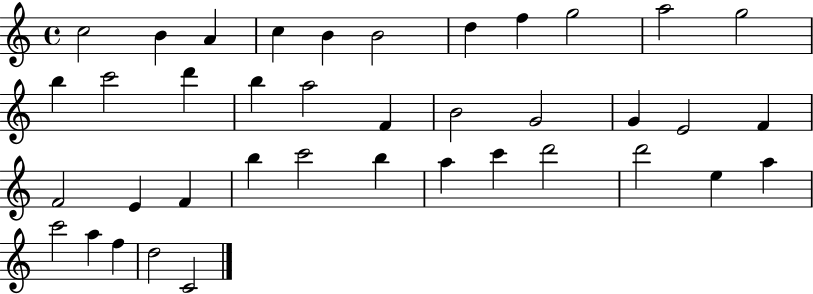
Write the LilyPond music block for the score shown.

{
  \clef treble
  \time 4/4
  \defaultTimeSignature
  \key c \major
  c''2 b'4 a'4 | c''4 b'4 b'2 | d''4 f''4 g''2 | a''2 g''2 | \break b''4 c'''2 d'''4 | b''4 a''2 f'4 | b'2 g'2 | g'4 e'2 f'4 | \break f'2 e'4 f'4 | b''4 c'''2 b''4 | a''4 c'''4 d'''2 | d'''2 e''4 a''4 | \break c'''2 a''4 f''4 | d''2 c'2 | \bar "|."
}